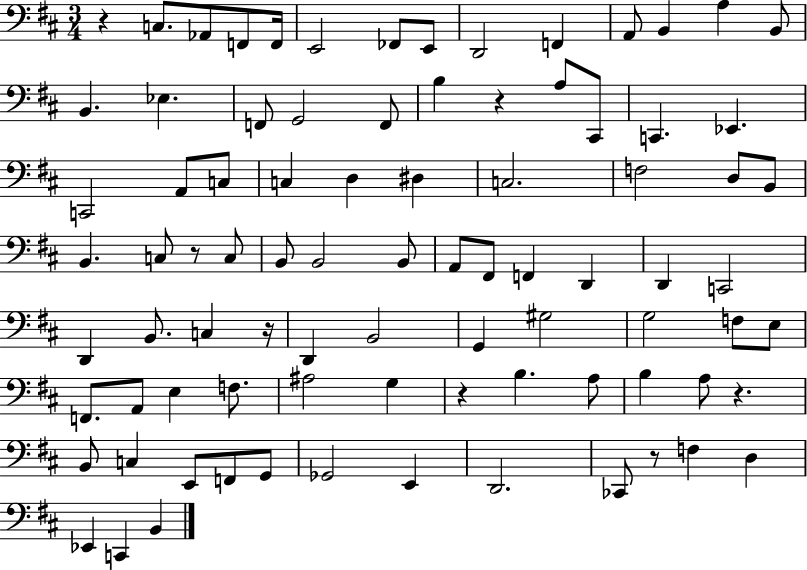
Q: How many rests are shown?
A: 7